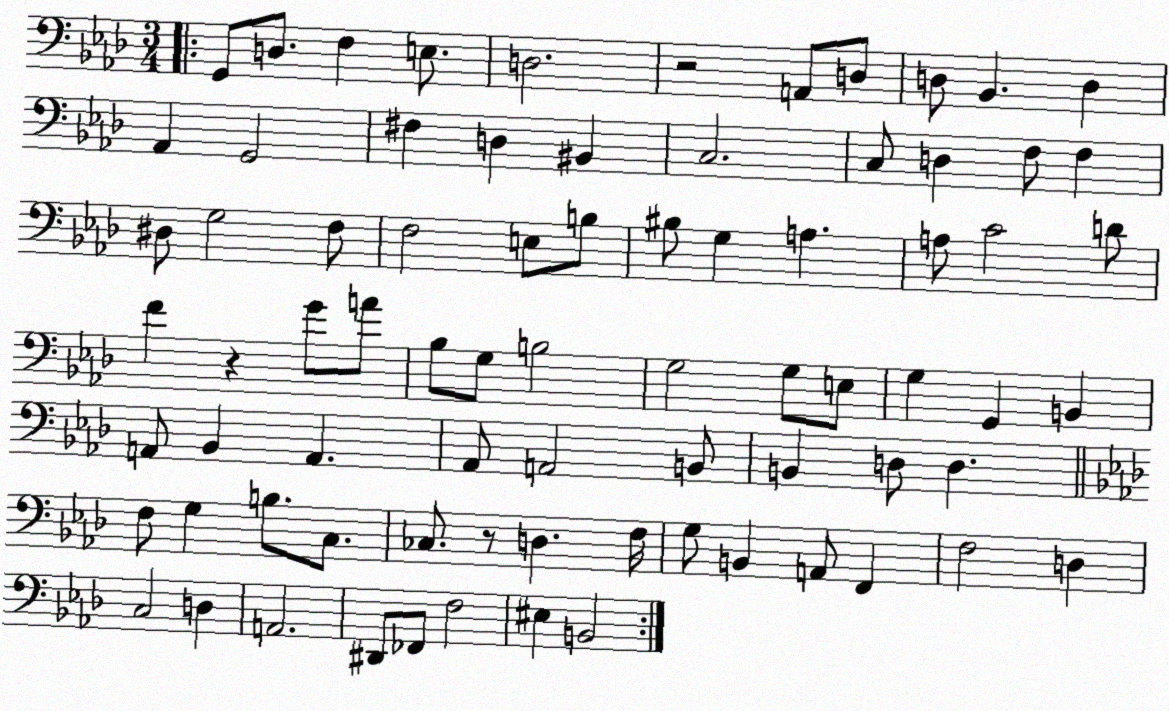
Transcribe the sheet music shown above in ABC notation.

X:1
T:
M:3/4
L:1/8
K:Ab clef=bass
|: G,, =D,3/2 F,2 =E,3/2 | =D,6 | z4 =A,, =D, | =D, B,,3 =D,2 |
A,,2 G,,4 | ^F,2 =D,2 ^B,,2 | C,6 | C, =D,2 F, F,2 |
^D, G,4 F, | F,4 =E, =B, | ^B, G,2 =A,3 | =A, C4 =D |
F2 z2 G =A | B, G, =B,4 | G,4 G, =E, | G,2 G,,2 =B,,2 |
=A,, B,,2 =A,,3 | A,, =A,,4 =B,, | =B,,2 =D, =D,3 ||
K:Fm clef=bass
F, G,2 =B,3/2 C,3/2 | _C,3/2 z =D,3 F,/2 | G, =B,,2 =A,, F,,2 | F,4 =D,2 |
C,4 =D,2 | =A,,6 | ^D,, _F,, =F,4 | ^E,2 =B,,4 :|